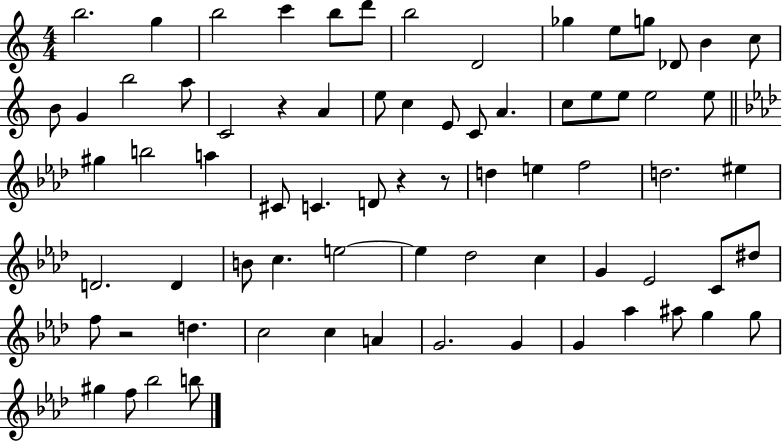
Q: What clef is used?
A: treble